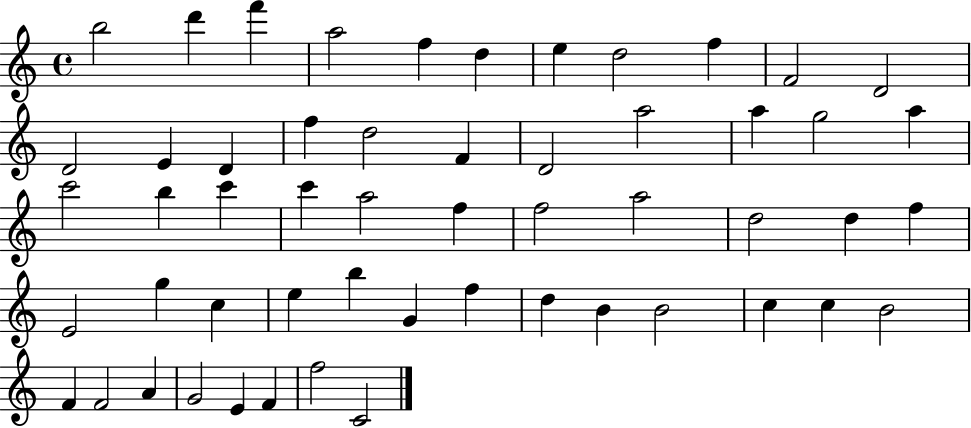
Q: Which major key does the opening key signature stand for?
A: C major